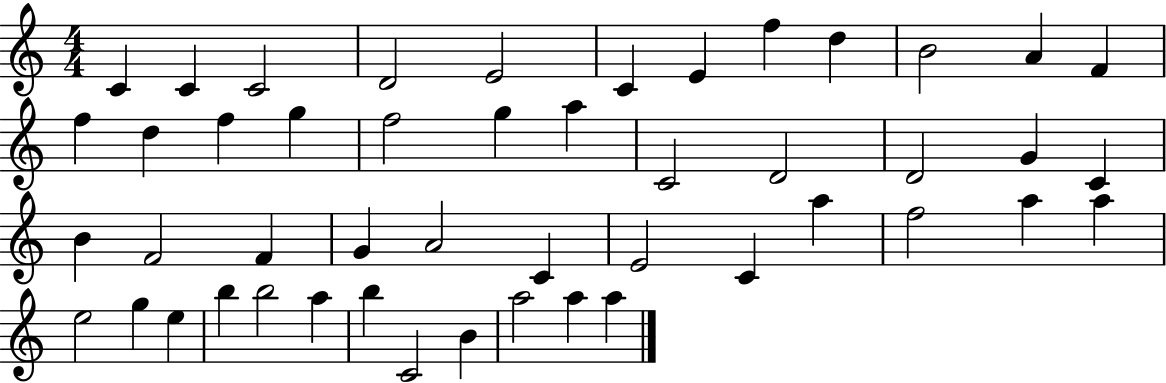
C4/q C4/q C4/h D4/h E4/h C4/q E4/q F5/q D5/q B4/h A4/q F4/q F5/q D5/q F5/q G5/q F5/h G5/q A5/q C4/h D4/h D4/h G4/q C4/q B4/q F4/h F4/q G4/q A4/h C4/q E4/h C4/q A5/q F5/h A5/q A5/q E5/h G5/q E5/q B5/q B5/h A5/q B5/q C4/h B4/q A5/h A5/q A5/q